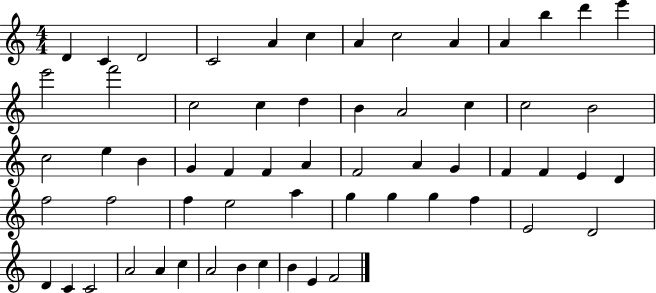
{
  \clef treble
  \numericTimeSignature
  \time 4/4
  \key c \major
  d'4 c'4 d'2 | c'2 a'4 c''4 | a'4 c''2 a'4 | a'4 b''4 d'''4 e'''4 | \break e'''2 f'''2 | c''2 c''4 d''4 | b'4 a'2 c''4 | c''2 b'2 | \break c''2 e''4 b'4 | g'4 f'4 f'4 a'4 | f'2 a'4 g'4 | f'4 f'4 e'4 d'4 | \break f''2 f''2 | f''4 e''2 a''4 | g''4 g''4 g''4 f''4 | e'2 d'2 | \break d'4 c'4 c'2 | a'2 a'4 c''4 | a'2 b'4 c''4 | b'4 e'4 f'2 | \break \bar "|."
}